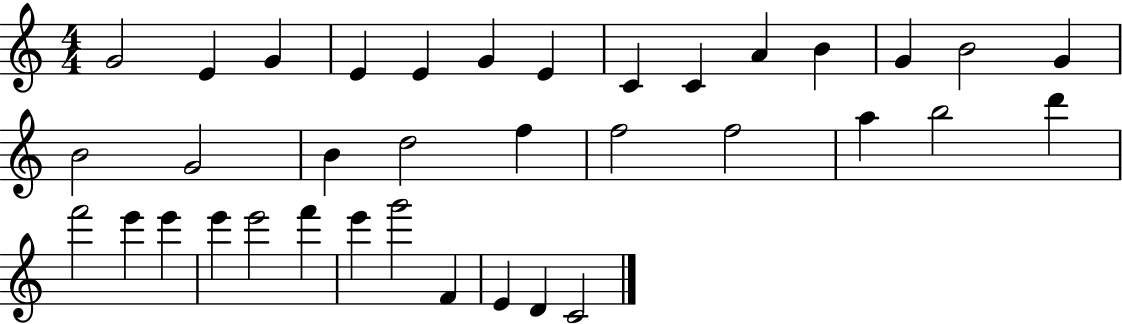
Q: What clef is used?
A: treble